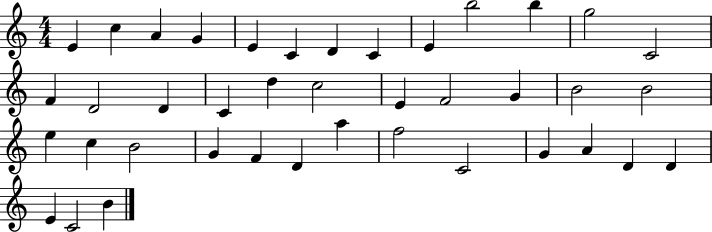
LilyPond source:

{
  \clef treble
  \numericTimeSignature
  \time 4/4
  \key c \major
  e'4 c''4 a'4 g'4 | e'4 c'4 d'4 c'4 | e'4 b''2 b''4 | g''2 c'2 | \break f'4 d'2 d'4 | c'4 d''4 c''2 | e'4 f'2 g'4 | b'2 b'2 | \break e''4 c''4 b'2 | g'4 f'4 d'4 a''4 | f''2 c'2 | g'4 a'4 d'4 d'4 | \break e'4 c'2 b'4 | \bar "|."
}